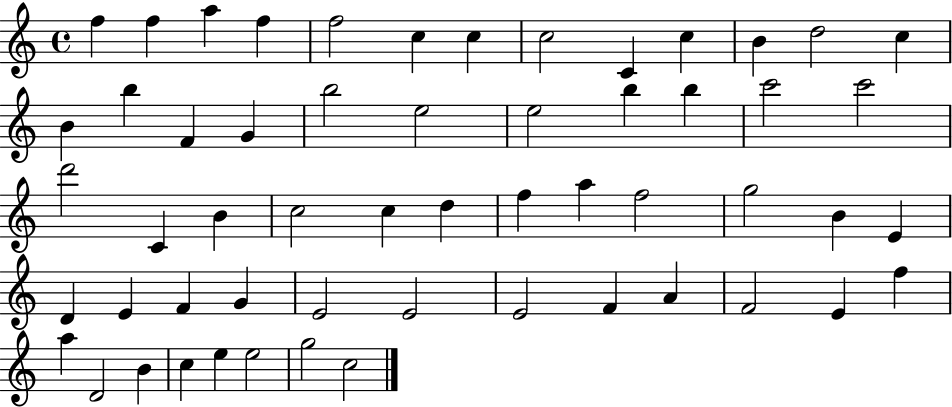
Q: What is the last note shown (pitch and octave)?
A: C5